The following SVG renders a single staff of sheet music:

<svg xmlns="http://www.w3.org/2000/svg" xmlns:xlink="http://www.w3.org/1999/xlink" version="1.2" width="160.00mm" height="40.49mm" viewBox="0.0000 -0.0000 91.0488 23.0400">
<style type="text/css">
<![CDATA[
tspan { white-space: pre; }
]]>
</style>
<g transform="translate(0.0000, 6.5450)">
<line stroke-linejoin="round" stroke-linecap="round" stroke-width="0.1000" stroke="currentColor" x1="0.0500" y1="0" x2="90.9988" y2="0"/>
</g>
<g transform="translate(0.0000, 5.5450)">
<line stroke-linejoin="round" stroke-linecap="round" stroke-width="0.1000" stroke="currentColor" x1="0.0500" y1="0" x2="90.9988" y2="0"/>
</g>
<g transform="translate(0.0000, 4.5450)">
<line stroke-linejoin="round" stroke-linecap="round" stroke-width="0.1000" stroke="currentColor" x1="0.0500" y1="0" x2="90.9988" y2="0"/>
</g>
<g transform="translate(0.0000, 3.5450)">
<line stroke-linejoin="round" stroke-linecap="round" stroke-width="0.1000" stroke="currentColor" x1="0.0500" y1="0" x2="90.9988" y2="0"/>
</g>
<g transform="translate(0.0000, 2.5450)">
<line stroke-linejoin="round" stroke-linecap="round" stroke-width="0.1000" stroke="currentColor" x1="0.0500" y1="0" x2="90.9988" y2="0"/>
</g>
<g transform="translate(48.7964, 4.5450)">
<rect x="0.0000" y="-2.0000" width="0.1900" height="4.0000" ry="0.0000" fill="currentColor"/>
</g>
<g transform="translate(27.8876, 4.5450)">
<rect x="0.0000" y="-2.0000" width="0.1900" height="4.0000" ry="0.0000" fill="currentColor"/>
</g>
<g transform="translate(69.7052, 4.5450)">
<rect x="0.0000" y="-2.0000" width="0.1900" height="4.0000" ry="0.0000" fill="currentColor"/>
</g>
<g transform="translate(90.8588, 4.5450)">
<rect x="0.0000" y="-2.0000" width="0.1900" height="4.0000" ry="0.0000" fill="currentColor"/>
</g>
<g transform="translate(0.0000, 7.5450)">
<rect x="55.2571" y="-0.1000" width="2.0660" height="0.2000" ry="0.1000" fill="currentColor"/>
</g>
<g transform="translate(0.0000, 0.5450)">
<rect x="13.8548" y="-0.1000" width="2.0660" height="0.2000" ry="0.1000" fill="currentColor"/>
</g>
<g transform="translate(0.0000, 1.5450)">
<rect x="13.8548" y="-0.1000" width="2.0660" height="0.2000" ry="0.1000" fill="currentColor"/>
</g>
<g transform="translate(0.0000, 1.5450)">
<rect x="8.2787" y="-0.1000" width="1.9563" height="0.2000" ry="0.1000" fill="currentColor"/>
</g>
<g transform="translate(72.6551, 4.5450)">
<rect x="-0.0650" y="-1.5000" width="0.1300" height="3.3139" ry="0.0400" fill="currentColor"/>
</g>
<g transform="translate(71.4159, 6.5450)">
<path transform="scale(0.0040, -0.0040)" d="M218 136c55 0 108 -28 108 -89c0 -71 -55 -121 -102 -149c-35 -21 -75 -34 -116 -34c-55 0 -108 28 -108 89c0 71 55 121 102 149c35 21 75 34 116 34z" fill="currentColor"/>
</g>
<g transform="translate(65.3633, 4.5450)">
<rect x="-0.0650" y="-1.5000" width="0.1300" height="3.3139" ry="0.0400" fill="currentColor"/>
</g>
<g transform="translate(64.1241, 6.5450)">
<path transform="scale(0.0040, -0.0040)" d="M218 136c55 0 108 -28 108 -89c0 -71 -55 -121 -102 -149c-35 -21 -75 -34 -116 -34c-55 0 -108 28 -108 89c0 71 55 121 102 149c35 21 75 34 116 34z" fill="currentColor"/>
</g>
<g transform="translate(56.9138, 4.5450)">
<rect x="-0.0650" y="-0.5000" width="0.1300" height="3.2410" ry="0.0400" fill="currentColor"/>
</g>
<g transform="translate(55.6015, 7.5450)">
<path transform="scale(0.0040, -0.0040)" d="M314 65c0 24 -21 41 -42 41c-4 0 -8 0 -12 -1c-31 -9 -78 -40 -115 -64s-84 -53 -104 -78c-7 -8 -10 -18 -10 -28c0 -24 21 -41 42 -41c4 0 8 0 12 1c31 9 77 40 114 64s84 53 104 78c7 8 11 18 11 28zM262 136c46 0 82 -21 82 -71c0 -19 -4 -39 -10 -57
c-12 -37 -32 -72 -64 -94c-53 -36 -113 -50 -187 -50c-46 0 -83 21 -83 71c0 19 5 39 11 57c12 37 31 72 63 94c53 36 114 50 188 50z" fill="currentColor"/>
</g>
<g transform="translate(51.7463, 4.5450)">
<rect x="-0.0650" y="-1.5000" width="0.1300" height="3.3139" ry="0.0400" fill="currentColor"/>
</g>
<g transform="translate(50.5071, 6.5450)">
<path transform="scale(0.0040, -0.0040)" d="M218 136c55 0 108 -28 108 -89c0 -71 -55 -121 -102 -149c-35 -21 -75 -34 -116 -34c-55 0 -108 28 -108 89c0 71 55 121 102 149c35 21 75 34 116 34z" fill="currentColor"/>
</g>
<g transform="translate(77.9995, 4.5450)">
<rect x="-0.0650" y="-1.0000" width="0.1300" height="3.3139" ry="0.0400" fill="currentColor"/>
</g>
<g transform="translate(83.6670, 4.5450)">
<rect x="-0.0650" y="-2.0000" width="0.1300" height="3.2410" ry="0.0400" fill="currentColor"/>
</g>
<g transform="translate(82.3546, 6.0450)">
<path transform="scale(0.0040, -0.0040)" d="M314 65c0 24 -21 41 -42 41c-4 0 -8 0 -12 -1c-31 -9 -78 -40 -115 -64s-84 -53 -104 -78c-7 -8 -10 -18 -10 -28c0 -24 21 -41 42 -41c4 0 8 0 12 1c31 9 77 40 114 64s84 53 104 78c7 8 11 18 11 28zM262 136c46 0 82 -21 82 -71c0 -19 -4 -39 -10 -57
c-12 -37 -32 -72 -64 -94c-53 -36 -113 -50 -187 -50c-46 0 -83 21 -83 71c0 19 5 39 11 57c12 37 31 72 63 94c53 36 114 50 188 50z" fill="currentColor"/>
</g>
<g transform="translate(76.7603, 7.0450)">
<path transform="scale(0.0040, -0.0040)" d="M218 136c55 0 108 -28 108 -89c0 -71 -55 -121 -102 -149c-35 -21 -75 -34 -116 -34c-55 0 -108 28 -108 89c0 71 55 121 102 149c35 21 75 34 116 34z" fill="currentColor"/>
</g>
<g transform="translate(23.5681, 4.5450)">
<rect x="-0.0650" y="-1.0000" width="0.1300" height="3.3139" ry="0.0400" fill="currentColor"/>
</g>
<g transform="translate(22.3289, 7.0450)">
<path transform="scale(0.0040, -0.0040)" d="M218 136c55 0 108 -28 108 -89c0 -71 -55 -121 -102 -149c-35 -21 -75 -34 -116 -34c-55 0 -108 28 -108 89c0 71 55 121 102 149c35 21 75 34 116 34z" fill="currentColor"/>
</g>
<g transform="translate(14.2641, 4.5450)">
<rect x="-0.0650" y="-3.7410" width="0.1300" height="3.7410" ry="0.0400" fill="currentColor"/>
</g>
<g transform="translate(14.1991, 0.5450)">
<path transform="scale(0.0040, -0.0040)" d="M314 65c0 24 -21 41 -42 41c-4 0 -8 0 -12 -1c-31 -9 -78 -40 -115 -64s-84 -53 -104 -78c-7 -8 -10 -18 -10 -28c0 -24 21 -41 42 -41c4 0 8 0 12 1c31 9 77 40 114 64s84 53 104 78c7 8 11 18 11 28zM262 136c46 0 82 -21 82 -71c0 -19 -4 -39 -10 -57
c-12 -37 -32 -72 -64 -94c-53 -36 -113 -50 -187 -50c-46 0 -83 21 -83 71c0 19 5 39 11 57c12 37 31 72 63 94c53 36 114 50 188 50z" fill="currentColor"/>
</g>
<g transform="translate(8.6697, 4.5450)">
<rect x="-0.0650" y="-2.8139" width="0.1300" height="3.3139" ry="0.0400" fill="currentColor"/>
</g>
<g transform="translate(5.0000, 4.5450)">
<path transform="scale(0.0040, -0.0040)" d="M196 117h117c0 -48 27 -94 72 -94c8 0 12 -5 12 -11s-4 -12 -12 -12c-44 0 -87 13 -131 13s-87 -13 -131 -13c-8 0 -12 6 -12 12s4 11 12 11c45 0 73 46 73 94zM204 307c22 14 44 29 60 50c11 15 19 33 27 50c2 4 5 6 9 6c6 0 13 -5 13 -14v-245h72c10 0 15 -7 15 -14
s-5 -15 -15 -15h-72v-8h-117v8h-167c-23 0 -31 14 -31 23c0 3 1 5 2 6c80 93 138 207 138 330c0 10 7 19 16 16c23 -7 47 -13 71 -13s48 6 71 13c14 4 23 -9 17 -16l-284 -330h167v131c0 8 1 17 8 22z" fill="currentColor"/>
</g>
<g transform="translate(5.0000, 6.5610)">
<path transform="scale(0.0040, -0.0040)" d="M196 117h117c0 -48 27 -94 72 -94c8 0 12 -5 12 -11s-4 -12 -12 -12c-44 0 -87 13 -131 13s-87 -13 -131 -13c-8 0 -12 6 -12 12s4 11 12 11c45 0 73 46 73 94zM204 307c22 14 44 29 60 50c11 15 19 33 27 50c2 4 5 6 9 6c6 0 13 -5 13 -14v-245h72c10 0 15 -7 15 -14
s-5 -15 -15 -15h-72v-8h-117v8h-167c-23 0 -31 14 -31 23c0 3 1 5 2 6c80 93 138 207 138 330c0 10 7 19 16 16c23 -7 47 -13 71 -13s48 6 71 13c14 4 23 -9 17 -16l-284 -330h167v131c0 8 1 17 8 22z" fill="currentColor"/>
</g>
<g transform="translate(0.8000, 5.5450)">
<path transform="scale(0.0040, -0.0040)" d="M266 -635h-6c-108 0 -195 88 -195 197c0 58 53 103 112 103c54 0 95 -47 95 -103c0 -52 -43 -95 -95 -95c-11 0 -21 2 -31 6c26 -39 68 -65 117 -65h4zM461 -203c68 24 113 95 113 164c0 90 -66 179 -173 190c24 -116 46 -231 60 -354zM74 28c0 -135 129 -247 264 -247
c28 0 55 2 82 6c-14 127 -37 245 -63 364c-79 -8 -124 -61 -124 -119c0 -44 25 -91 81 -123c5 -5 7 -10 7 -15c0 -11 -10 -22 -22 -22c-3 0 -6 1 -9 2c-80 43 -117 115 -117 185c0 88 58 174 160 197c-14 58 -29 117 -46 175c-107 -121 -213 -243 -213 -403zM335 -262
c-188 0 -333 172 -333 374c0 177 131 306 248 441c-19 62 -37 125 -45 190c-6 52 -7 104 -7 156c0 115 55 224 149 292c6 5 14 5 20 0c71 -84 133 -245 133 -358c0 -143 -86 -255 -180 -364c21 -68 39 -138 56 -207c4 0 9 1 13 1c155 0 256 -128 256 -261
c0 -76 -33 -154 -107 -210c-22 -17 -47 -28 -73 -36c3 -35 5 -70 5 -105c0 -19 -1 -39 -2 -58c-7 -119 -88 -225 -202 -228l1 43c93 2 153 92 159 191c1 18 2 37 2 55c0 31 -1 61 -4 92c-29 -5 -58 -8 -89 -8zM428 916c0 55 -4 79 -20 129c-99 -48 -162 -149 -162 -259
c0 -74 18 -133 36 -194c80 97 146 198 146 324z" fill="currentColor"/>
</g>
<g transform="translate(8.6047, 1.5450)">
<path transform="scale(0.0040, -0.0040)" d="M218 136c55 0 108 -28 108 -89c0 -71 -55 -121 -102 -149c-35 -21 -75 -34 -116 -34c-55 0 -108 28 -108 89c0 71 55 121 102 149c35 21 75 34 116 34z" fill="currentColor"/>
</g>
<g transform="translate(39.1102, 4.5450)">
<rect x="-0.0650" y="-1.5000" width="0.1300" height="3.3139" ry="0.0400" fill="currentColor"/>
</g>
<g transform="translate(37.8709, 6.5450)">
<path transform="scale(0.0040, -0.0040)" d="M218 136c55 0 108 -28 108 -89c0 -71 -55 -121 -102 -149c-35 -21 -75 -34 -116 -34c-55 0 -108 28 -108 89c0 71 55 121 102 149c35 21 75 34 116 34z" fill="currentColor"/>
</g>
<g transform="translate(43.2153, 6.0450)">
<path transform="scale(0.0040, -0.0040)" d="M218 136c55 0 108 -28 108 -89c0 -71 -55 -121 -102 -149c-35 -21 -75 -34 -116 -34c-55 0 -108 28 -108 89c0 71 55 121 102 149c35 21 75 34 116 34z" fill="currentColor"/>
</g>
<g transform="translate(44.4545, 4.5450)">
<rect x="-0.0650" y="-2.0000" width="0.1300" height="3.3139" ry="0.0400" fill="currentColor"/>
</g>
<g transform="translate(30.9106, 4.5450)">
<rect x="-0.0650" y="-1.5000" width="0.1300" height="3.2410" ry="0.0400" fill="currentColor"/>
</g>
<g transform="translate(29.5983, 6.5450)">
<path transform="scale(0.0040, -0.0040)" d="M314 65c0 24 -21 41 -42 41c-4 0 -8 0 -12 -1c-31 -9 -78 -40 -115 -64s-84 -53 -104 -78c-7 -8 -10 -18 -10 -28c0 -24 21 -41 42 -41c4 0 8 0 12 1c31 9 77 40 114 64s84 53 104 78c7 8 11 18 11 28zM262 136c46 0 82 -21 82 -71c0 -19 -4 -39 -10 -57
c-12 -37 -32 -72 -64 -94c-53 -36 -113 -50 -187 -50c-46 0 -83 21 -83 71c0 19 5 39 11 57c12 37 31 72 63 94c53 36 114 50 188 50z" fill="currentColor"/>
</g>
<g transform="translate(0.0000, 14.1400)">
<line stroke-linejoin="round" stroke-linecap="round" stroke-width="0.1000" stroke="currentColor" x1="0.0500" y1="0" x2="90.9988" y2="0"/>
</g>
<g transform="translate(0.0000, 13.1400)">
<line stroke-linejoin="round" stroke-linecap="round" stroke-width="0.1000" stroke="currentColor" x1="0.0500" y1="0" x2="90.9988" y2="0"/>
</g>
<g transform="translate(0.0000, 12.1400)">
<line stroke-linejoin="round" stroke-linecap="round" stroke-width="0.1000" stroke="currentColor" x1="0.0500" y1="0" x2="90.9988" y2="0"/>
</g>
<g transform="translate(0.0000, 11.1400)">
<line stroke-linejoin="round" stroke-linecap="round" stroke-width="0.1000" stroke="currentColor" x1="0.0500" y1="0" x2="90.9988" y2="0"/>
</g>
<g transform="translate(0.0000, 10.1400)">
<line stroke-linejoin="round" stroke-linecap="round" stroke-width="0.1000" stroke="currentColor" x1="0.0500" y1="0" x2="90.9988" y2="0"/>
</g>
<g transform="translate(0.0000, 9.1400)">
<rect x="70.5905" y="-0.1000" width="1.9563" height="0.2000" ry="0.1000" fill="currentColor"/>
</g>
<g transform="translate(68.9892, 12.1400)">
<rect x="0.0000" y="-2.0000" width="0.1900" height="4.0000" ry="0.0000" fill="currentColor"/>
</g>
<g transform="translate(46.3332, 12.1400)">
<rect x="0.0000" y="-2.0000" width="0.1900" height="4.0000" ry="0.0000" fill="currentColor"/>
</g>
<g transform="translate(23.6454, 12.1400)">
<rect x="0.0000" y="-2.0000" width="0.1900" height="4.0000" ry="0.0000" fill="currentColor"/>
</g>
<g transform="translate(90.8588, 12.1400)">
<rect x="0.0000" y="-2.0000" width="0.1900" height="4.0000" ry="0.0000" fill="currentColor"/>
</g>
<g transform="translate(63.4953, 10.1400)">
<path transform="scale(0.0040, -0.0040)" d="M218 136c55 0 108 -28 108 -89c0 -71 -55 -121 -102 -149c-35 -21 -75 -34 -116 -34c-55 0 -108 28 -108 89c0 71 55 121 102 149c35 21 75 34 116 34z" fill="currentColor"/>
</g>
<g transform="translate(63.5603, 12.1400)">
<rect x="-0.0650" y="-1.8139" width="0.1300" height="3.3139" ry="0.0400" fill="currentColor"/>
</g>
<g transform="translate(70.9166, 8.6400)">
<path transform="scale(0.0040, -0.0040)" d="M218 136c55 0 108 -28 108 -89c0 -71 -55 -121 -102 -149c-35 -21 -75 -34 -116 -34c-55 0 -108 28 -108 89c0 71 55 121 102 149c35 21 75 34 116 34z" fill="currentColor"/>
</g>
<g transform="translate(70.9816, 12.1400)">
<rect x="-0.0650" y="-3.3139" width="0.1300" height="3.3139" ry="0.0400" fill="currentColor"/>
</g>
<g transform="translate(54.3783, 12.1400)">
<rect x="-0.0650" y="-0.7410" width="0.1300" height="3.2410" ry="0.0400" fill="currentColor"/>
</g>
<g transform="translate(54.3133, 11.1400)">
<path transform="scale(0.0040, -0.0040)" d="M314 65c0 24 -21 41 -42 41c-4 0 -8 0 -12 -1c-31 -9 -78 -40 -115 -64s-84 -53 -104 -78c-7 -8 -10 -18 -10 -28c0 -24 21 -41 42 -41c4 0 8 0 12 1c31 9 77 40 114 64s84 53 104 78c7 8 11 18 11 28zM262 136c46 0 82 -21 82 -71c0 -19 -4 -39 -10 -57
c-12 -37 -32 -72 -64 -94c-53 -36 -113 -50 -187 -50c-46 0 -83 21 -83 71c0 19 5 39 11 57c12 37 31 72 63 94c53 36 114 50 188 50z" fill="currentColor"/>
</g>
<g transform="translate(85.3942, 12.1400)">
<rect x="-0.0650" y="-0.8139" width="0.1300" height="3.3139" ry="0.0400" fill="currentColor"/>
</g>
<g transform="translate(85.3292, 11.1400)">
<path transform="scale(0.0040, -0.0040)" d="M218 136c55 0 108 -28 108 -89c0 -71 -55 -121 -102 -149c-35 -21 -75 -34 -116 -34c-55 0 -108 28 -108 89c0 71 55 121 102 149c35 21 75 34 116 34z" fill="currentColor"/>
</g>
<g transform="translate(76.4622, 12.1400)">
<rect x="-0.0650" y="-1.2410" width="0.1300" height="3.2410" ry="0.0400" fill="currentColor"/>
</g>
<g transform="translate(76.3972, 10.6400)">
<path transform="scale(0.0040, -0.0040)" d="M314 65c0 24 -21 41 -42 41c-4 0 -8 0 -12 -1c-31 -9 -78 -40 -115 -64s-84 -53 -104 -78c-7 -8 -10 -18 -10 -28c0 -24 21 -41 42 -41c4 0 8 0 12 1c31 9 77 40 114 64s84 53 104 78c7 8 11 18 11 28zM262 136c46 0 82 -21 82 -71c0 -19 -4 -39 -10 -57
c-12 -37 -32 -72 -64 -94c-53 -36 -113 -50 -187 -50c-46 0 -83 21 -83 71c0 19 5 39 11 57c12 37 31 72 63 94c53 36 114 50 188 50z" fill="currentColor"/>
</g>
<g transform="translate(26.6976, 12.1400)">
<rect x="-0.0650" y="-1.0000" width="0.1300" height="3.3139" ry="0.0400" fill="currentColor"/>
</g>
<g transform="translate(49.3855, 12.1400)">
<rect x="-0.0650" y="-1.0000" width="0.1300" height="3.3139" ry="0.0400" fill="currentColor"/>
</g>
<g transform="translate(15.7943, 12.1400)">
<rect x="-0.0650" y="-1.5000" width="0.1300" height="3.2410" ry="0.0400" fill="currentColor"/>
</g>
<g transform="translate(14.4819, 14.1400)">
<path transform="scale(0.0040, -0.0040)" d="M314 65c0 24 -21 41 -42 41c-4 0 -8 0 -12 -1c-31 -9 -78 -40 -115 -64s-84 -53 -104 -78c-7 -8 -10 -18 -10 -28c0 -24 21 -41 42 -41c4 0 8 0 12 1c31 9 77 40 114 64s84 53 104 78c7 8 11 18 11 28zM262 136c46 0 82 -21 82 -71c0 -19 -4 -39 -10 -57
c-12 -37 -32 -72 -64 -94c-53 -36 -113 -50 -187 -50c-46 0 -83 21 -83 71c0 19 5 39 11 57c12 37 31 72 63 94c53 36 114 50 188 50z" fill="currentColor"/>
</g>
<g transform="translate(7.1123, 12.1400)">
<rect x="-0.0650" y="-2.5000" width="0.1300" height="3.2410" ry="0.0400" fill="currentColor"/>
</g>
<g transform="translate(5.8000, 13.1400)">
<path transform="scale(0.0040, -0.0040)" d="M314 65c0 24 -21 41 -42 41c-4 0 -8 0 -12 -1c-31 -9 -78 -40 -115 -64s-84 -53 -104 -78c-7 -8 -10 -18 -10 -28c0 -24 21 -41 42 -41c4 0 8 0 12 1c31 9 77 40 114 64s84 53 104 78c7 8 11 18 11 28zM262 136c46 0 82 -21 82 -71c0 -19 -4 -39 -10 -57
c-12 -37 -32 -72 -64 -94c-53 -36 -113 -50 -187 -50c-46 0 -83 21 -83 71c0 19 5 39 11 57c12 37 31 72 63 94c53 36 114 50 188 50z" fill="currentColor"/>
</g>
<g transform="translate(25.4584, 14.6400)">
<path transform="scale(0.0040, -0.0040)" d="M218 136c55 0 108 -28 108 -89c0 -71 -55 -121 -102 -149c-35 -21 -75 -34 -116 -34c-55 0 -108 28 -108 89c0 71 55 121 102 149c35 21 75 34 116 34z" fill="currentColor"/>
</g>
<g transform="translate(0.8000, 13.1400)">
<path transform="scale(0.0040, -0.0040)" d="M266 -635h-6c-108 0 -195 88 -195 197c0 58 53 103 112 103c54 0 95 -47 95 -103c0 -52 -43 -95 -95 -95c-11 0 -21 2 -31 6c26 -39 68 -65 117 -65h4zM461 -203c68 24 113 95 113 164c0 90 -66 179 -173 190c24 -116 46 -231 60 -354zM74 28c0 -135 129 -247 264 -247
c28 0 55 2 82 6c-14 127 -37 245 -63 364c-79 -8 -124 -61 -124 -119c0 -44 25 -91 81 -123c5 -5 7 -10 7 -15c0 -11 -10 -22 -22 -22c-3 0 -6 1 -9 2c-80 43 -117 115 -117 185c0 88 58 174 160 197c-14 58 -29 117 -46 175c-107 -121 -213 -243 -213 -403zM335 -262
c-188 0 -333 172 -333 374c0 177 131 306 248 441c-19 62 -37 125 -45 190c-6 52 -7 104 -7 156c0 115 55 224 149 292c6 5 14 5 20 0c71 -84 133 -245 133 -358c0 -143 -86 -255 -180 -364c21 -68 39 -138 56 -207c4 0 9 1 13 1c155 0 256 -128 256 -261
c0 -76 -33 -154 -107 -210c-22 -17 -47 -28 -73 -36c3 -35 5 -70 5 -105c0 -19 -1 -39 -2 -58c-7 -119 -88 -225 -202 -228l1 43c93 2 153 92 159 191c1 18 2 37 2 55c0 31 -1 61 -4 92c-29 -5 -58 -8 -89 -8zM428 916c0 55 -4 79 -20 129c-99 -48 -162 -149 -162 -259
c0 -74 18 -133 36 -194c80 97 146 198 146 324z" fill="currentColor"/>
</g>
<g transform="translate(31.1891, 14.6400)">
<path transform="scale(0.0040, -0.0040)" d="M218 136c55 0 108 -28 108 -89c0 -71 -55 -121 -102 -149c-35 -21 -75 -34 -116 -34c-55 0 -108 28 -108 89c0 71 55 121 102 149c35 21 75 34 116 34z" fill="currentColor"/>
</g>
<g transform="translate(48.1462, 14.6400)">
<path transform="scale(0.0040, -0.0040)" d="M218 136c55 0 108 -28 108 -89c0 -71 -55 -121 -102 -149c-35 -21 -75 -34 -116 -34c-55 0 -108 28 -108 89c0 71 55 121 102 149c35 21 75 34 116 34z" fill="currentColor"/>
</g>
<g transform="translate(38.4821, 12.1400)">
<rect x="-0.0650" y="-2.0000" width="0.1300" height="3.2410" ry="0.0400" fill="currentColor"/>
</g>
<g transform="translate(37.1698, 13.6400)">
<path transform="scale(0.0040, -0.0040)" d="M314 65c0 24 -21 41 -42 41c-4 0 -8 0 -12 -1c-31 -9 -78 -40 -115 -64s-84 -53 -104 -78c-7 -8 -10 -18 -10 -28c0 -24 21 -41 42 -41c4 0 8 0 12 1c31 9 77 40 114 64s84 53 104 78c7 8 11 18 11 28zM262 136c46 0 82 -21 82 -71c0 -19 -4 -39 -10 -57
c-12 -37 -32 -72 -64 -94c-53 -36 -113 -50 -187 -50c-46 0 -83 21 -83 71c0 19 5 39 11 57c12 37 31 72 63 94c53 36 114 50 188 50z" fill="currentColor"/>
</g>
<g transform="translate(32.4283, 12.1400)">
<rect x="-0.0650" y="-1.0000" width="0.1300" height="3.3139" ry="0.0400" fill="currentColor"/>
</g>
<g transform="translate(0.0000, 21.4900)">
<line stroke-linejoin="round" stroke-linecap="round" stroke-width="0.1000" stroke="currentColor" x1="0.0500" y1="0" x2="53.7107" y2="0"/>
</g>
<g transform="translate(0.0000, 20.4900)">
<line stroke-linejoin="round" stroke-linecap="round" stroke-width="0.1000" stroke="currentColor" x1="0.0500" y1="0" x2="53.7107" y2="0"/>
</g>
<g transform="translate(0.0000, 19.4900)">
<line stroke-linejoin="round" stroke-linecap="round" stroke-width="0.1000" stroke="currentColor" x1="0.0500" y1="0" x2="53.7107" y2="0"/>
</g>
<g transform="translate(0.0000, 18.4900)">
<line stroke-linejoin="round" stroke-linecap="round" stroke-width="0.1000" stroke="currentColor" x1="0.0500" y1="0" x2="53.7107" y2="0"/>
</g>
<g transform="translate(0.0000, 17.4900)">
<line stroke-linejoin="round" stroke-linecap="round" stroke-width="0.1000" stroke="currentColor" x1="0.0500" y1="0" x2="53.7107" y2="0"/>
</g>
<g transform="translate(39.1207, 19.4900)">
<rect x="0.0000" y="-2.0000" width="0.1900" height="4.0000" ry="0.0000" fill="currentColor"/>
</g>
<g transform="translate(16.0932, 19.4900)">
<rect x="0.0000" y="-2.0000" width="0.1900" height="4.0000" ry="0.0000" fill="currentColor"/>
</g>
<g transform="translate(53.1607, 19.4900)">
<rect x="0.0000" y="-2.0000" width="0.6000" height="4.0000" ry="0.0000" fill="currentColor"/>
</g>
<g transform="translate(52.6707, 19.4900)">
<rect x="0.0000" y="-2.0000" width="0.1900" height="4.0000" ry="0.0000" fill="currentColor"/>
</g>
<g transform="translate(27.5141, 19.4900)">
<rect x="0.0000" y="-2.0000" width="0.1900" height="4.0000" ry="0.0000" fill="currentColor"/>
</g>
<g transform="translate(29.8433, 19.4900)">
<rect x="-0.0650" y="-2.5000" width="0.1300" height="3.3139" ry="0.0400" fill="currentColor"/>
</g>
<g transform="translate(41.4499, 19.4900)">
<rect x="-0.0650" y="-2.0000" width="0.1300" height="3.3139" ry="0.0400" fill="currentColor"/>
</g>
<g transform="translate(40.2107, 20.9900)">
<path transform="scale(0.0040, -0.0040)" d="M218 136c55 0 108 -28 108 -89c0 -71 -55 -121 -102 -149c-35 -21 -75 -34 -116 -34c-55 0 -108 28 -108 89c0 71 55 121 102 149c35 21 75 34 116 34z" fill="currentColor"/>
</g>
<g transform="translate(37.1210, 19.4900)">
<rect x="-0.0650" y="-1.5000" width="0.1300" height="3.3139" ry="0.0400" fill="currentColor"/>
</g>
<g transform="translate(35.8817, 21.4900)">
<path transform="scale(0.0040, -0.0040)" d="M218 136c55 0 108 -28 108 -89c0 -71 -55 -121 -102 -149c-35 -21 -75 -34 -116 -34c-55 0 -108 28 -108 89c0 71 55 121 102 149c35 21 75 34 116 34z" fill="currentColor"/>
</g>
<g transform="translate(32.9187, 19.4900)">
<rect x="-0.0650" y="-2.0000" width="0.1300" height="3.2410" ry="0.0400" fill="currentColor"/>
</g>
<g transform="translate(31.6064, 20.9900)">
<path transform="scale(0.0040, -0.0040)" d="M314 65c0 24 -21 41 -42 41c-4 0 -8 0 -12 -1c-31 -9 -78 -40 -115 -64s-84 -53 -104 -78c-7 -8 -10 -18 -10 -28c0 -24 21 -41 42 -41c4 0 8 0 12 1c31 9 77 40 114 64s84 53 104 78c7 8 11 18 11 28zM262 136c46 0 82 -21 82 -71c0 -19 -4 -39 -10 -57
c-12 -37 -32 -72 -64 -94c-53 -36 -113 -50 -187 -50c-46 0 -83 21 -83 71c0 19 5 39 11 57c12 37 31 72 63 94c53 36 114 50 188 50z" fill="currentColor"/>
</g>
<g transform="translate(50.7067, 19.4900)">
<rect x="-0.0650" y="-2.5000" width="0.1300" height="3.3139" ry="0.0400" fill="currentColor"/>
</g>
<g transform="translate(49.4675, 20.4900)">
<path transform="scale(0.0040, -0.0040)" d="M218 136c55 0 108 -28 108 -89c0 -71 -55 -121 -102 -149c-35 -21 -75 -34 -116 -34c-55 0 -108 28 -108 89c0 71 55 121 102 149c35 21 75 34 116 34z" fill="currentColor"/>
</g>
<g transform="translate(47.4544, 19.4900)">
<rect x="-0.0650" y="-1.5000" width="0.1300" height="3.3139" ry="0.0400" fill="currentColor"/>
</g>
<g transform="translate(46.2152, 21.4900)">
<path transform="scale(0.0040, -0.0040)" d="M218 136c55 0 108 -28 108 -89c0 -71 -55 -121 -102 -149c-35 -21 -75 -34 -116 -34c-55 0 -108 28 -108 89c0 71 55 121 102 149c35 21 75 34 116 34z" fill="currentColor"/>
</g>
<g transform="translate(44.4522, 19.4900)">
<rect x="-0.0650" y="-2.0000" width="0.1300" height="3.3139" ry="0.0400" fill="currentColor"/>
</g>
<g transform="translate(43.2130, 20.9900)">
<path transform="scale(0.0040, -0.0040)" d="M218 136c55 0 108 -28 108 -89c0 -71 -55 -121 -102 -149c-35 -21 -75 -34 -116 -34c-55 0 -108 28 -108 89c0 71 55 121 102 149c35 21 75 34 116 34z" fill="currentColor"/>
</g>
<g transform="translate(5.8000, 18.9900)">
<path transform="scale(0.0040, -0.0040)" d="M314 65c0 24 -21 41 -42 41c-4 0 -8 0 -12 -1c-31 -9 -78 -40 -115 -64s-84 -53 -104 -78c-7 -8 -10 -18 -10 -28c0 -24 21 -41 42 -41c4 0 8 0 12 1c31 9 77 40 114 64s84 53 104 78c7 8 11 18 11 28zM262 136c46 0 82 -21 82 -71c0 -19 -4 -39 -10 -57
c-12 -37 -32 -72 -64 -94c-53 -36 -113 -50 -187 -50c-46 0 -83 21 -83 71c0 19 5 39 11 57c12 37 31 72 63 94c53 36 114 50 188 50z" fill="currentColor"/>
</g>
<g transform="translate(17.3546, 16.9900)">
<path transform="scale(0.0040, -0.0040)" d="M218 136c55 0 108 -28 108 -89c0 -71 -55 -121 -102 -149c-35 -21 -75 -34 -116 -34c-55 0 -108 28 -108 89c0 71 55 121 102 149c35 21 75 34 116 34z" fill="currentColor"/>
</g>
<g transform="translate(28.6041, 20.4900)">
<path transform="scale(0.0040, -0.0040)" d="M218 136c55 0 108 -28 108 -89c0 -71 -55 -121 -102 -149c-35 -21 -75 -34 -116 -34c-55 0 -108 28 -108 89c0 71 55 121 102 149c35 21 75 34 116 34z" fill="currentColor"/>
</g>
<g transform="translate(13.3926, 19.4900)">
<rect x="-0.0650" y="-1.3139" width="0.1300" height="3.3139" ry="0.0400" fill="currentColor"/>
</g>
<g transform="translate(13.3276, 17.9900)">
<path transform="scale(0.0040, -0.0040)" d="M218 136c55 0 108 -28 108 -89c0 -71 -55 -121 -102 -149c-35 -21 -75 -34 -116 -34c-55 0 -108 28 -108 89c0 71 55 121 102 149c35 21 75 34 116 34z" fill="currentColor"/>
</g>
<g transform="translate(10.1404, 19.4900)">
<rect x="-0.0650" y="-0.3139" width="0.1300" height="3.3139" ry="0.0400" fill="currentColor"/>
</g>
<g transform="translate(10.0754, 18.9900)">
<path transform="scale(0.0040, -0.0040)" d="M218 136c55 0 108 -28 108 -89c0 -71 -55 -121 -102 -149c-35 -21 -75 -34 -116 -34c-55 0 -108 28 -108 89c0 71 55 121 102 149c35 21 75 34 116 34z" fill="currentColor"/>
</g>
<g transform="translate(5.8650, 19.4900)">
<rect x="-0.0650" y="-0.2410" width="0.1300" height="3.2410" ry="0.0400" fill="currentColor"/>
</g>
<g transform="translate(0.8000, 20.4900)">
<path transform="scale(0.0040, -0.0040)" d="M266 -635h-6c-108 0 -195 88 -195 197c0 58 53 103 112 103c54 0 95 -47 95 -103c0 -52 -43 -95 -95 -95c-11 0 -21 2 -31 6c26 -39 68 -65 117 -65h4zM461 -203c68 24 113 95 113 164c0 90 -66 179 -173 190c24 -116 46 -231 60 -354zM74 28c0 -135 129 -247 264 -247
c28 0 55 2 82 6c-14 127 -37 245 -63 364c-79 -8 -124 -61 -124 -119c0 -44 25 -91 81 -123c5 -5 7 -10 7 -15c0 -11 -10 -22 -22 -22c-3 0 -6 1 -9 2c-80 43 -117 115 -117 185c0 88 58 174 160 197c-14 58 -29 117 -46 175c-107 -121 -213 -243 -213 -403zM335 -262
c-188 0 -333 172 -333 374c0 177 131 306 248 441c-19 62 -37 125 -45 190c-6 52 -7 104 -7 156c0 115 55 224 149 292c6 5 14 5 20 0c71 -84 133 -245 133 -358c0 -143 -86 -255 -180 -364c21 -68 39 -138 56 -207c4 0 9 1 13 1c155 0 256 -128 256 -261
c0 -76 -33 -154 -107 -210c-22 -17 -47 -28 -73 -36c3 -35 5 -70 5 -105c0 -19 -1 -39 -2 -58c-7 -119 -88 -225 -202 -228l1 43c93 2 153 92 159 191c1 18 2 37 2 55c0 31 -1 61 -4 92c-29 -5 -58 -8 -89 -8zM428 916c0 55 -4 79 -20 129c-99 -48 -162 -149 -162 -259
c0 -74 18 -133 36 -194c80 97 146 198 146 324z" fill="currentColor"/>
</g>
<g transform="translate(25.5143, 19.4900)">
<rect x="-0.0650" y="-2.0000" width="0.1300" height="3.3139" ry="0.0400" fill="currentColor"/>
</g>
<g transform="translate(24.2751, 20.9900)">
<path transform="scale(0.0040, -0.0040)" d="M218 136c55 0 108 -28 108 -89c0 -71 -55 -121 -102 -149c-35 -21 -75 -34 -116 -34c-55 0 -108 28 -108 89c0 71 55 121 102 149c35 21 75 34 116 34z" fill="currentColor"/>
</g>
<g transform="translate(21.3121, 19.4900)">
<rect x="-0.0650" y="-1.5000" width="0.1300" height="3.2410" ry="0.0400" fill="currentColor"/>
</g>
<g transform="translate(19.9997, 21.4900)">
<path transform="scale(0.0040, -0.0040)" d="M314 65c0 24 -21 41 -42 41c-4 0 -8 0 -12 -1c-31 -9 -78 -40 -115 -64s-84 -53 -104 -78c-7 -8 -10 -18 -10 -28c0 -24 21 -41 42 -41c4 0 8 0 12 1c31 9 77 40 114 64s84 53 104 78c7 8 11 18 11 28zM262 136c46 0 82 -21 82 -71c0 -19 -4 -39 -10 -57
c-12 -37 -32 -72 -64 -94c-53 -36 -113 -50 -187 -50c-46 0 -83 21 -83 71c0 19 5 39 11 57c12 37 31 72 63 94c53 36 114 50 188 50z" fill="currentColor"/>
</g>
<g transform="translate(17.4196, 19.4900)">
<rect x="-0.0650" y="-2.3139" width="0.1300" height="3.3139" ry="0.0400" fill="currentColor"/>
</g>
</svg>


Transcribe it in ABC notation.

X:1
T:
M:4/4
L:1/8
K:C
a2 c'4 D2 | E4 E2 F2 | E2 C4 E2 | E2 D2 F4 |
G4 E4 | D2 D2 F4 | D2 d4 f2 | b2 e4 d2 |
c4 c2 e2 | g2 E4 F2 | G2 F4 E2 | F2 F2 E2 G2 |]